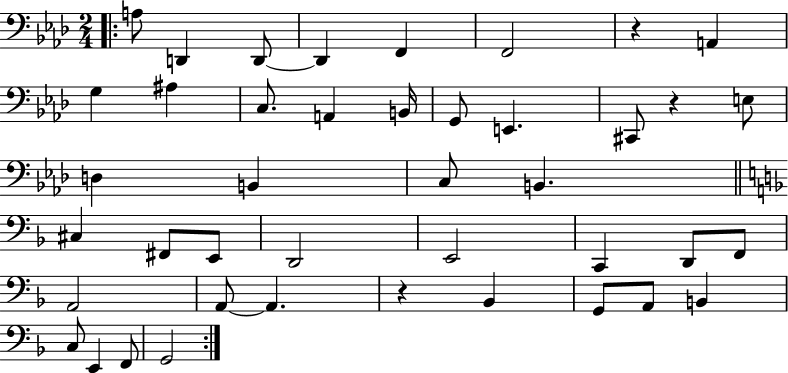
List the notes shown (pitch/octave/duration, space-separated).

A3/e D2/q D2/e D2/q F2/q F2/h R/q A2/q G3/q A#3/q C3/e. A2/q B2/s G2/e E2/q. C#2/e R/q E3/e D3/q B2/q C3/e B2/q. C#3/q F#2/e E2/e D2/h E2/h C2/q D2/e F2/e A2/h A2/e A2/q. R/q Bb2/q G2/e A2/e B2/q C3/e E2/q F2/e G2/h